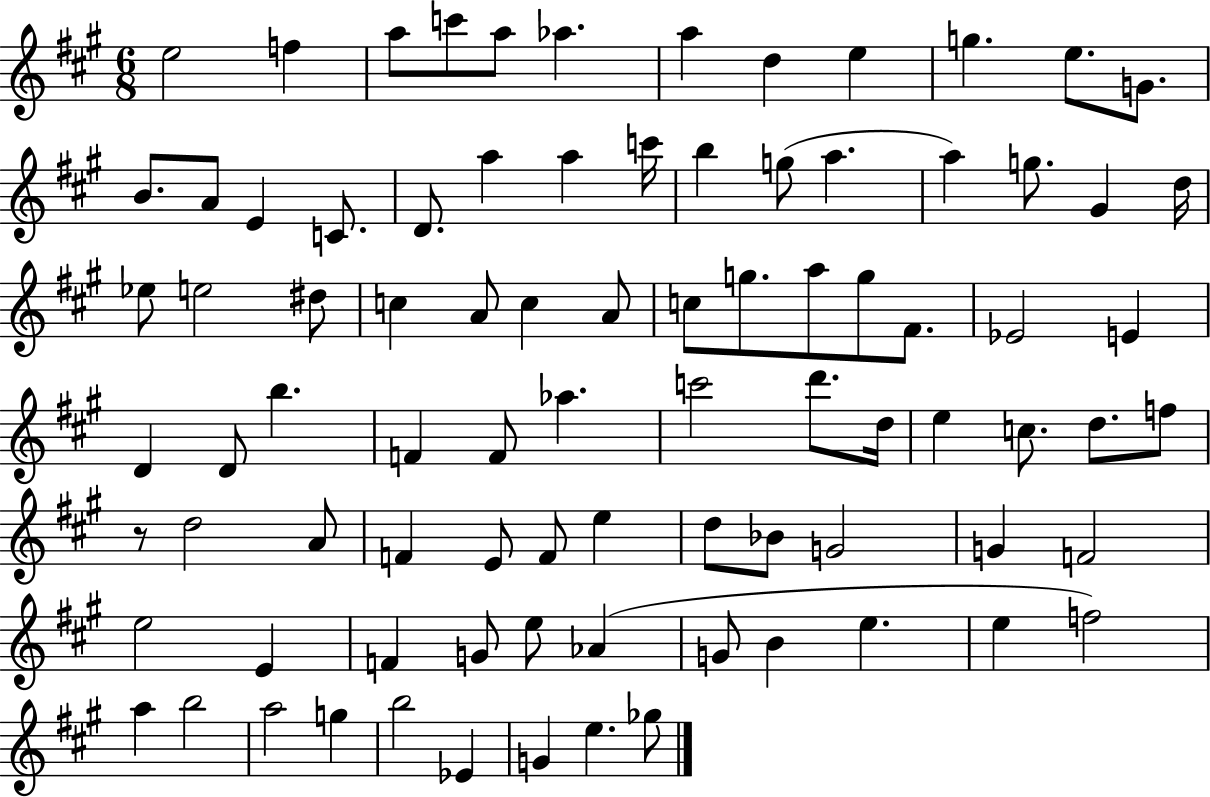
{
  \clef treble
  \numericTimeSignature
  \time 6/8
  \key a \major
  e''2 f''4 | a''8 c'''8 a''8 aes''4. | a''4 d''4 e''4 | g''4. e''8. g'8. | \break b'8. a'8 e'4 c'8. | d'8. a''4 a''4 c'''16 | b''4 g''8( a''4. | a''4) g''8. gis'4 d''16 | \break ees''8 e''2 dis''8 | c''4 a'8 c''4 a'8 | c''8 g''8. a''8 g''8 fis'8. | ees'2 e'4 | \break d'4 d'8 b''4. | f'4 f'8 aes''4. | c'''2 d'''8. d''16 | e''4 c''8. d''8. f''8 | \break r8 d''2 a'8 | f'4 e'8 f'8 e''4 | d''8 bes'8 g'2 | g'4 f'2 | \break e''2 e'4 | f'4 g'8 e''8 aes'4( | g'8 b'4 e''4. | e''4 f''2) | \break a''4 b''2 | a''2 g''4 | b''2 ees'4 | g'4 e''4. ges''8 | \break \bar "|."
}